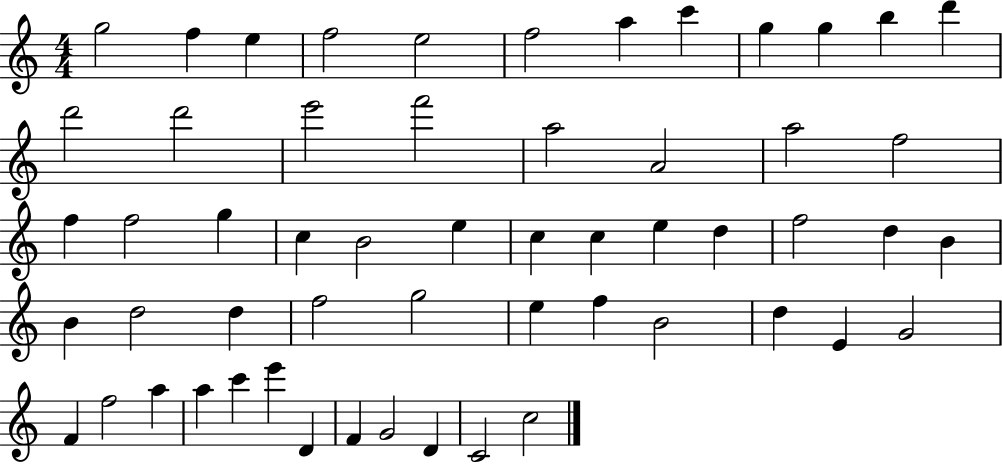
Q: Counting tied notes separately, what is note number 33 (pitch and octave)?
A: B4